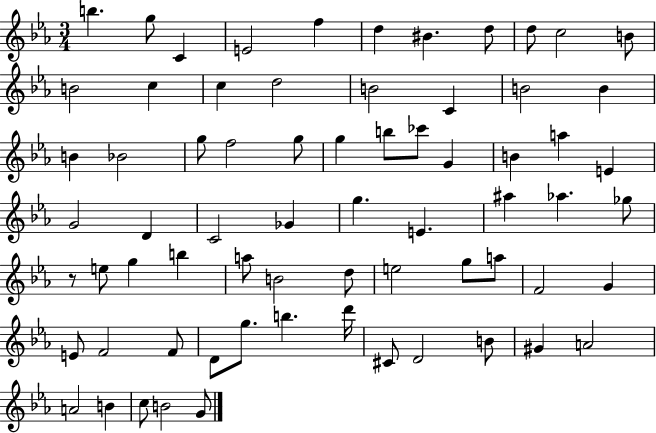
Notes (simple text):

B5/q. G5/e C4/q E4/h F5/q D5/q B#4/q. D5/e D5/e C5/h B4/e B4/h C5/q C5/q D5/h B4/h C4/q B4/h B4/q B4/q Bb4/h G5/e F5/h G5/e G5/q B5/e Cb6/e G4/q B4/q A5/q E4/q G4/h D4/q C4/h Gb4/q G5/q. E4/q. A#5/q Ab5/q. Gb5/e R/e E5/e G5/q B5/q A5/e B4/h D5/e E5/h G5/e A5/e F4/h G4/q E4/e F4/h F4/e D4/e G5/e. B5/q. D6/s C#4/e D4/h B4/e G#4/q A4/h A4/h B4/q C5/e B4/h G4/e